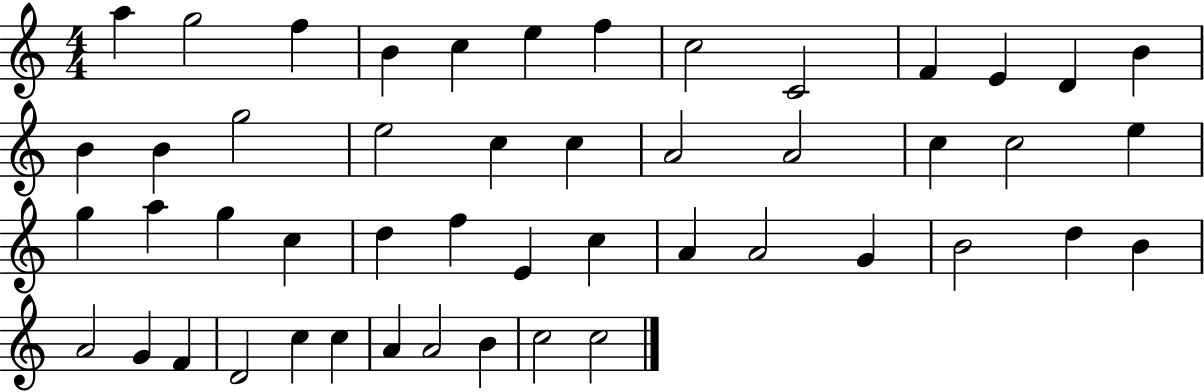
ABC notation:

X:1
T:
M:4/4
L:1/8
K:C
a2 g4 f2 | B2 c2 e2 f2 | c4 C4 | F2 E2 D2 B2 |
B2 B2 g4 | e4 c2 c2 | A4 A4 | c2 c4 e2 |
g2 a2 g2 c2 | d2 f2 E2 c2 | A2 A4 G2 | B4 d2 B2 |
A4 G2 F2 | D4 c2 c2 | A2 A4 B2 | c4 c4 |]